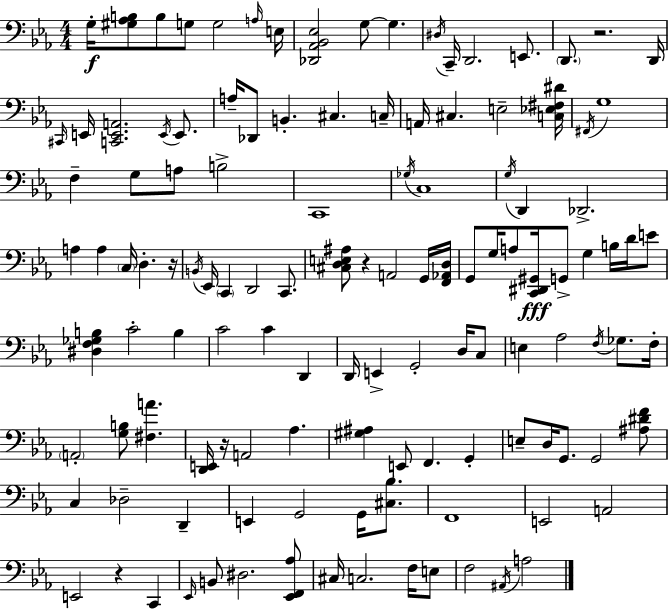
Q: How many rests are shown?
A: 5